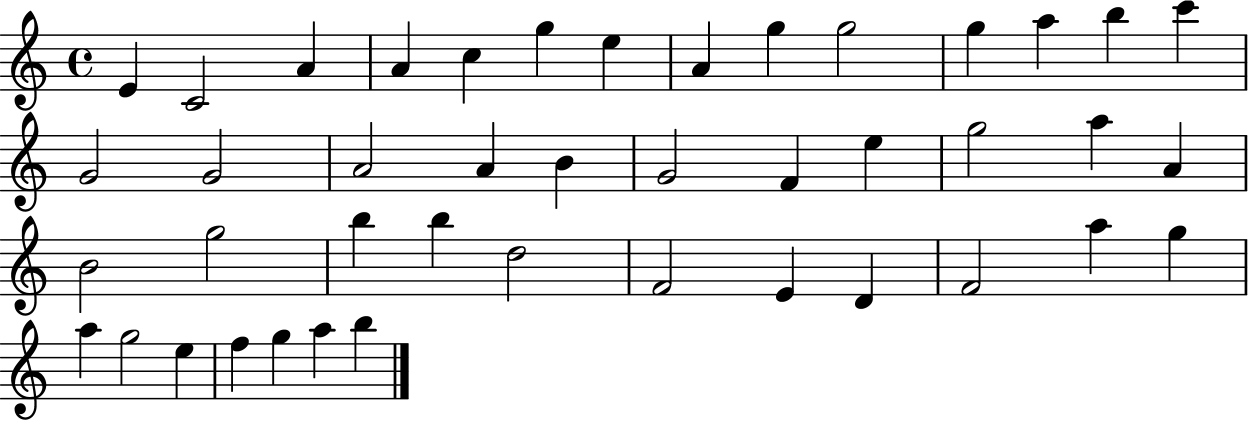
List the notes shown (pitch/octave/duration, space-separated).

E4/q C4/h A4/q A4/q C5/q G5/q E5/q A4/q G5/q G5/h G5/q A5/q B5/q C6/q G4/h G4/h A4/h A4/q B4/q G4/h F4/q E5/q G5/h A5/q A4/q B4/h G5/h B5/q B5/q D5/h F4/h E4/q D4/q F4/h A5/q G5/q A5/q G5/h E5/q F5/q G5/q A5/q B5/q